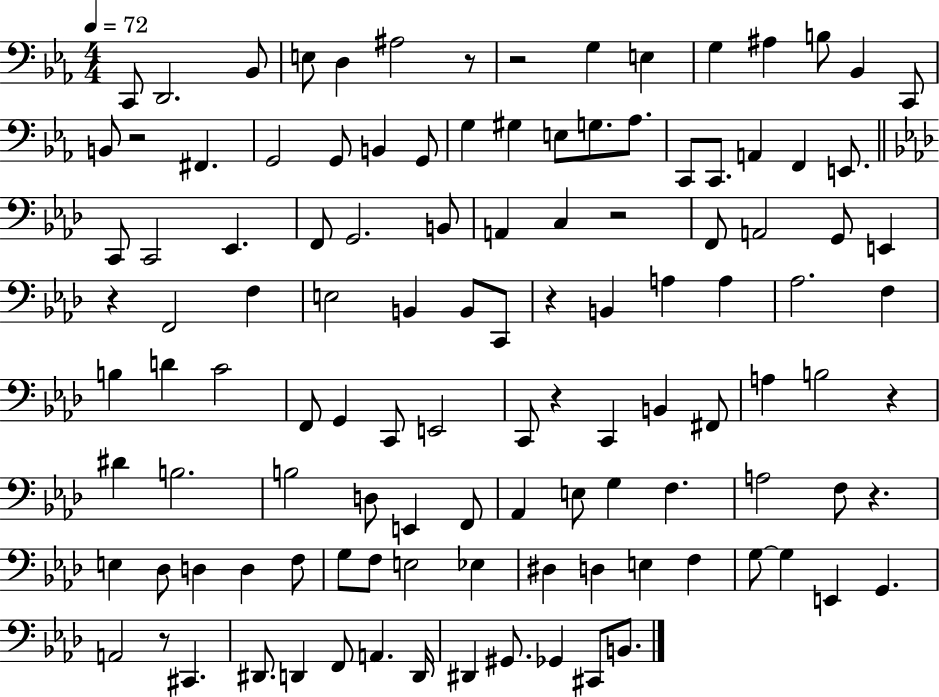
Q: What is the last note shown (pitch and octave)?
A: B2